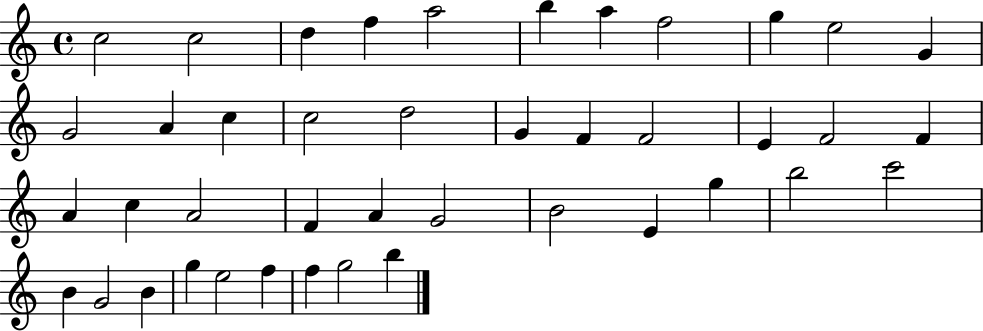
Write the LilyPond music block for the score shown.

{
  \clef treble
  \time 4/4
  \defaultTimeSignature
  \key c \major
  c''2 c''2 | d''4 f''4 a''2 | b''4 a''4 f''2 | g''4 e''2 g'4 | \break g'2 a'4 c''4 | c''2 d''2 | g'4 f'4 f'2 | e'4 f'2 f'4 | \break a'4 c''4 a'2 | f'4 a'4 g'2 | b'2 e'4 g''4 | b''2 c'''2 | \break b'4 g'2 b'4 | g''4 e''2 f''4 | f''4 g''2 b''4 | \bar "|."
}